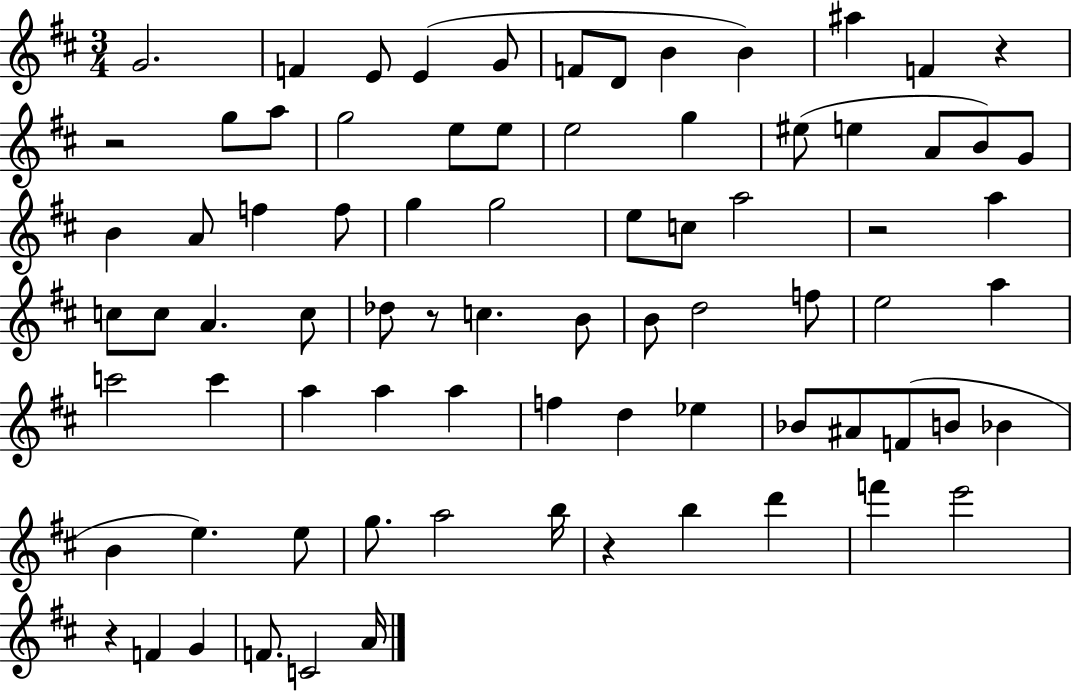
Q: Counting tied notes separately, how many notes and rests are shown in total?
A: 79